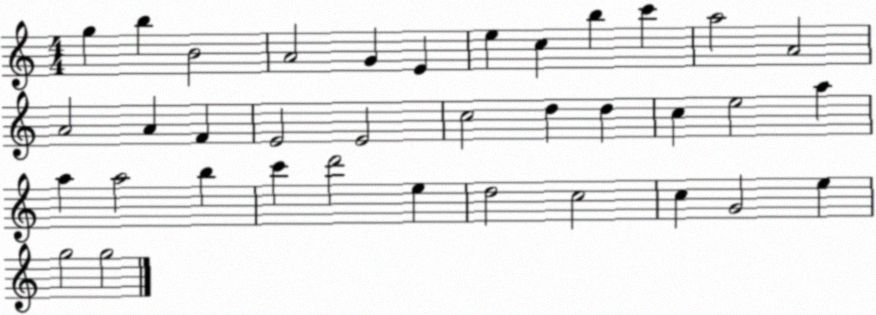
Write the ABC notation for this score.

X:1
T:
M:4/4
L:1/8
K:C
g2 b2 B4 | A4 G2 E2 | e2 c2 b2 c'2 | a4 A4 |
A4 A2 F2 | E4 E4 | c4 d2 d2 | c2 e4 a2 |
a2 a4 b2 | c'2 d'4 e2 | d4 c4 | c2 G4 e2 |
g4 g4 |]